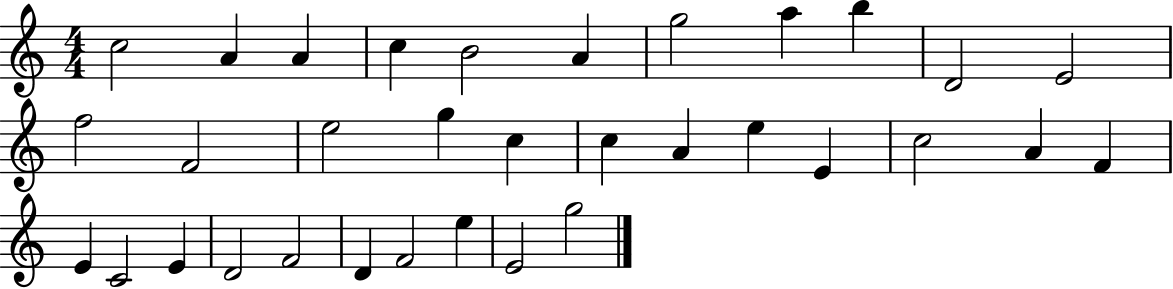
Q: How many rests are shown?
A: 0